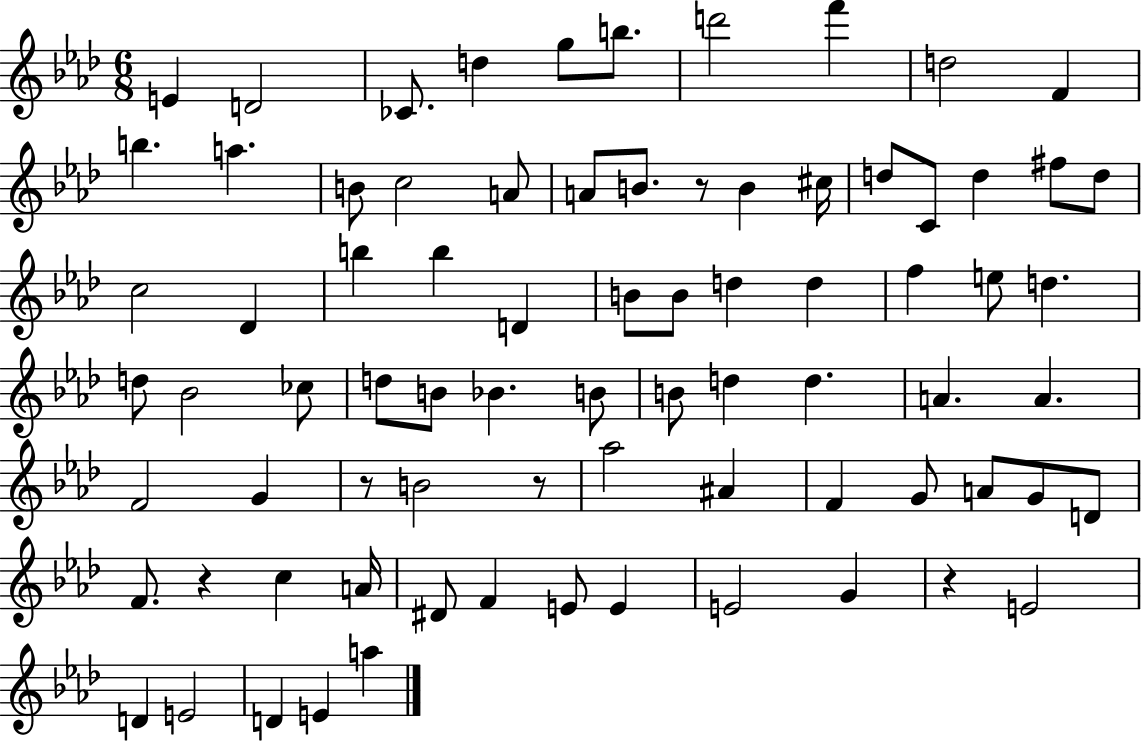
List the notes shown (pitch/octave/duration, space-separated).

E4/q D4/h Cb4/e. D5/q G5/e B5/e. D6/h F6/q D5/h F4/q B5/q. A5/q. B4/e C5/h A4/e A4/e B4/e. R/e B4/q C#5/s D5/e C4/e D5/q F#5/e D5/e C5/h Db4/q B5/q B5/q D4/q B4/e B4/e D5/q D5/q F5/q E5/e D5/q. D5/e Bb4/h Cb5/e D5/e B4/e Bb4/q. B4/e B4/e D5/q D5/q. A4/q. A4/q. F4/h G4/q R/e B4/h R/e Ab5/h A#4/q F4/q G4/e A4/e G4/e D4/e F4/e. R/q C5/q A4/s D#4/e F4/q E4/e E4/q E4/h G4/q R/q E4/h D4/q E4/h D4/q E4/q A5/q